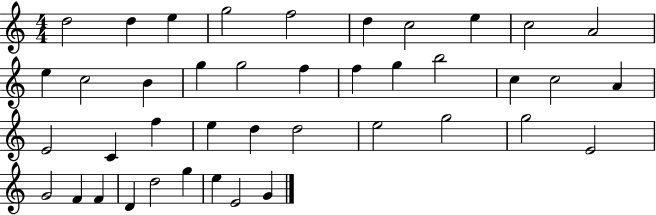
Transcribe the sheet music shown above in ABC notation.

X:1
T:
M:4/4
L:1/8
K:C
d4 d2 e2 | g4 f4 | d2 c4 e2 | c4 A4 |
e2 c4 B2 | g2 g4 f2 | f2 g2 b4 | c2 c4 A2 |
E4 C2 f2 | e2 d2 d4 | e4 g4 | g4 E4 |
G4 F2 F2 | D2 d4 g2 | e2 E4 G2 |]